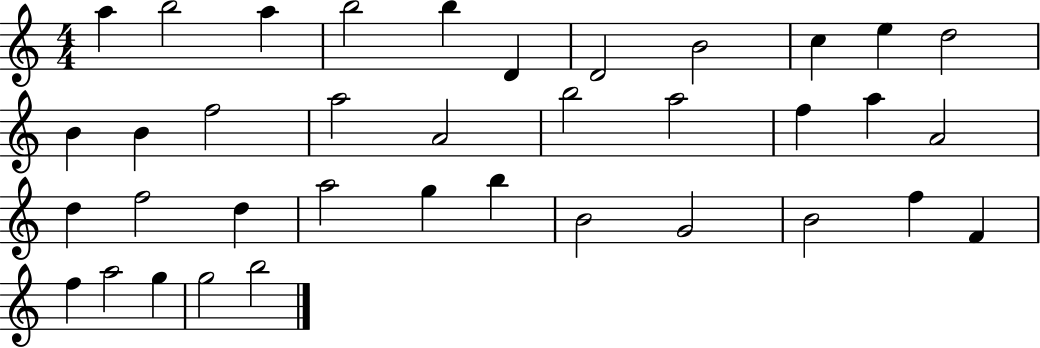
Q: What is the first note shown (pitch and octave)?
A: A5